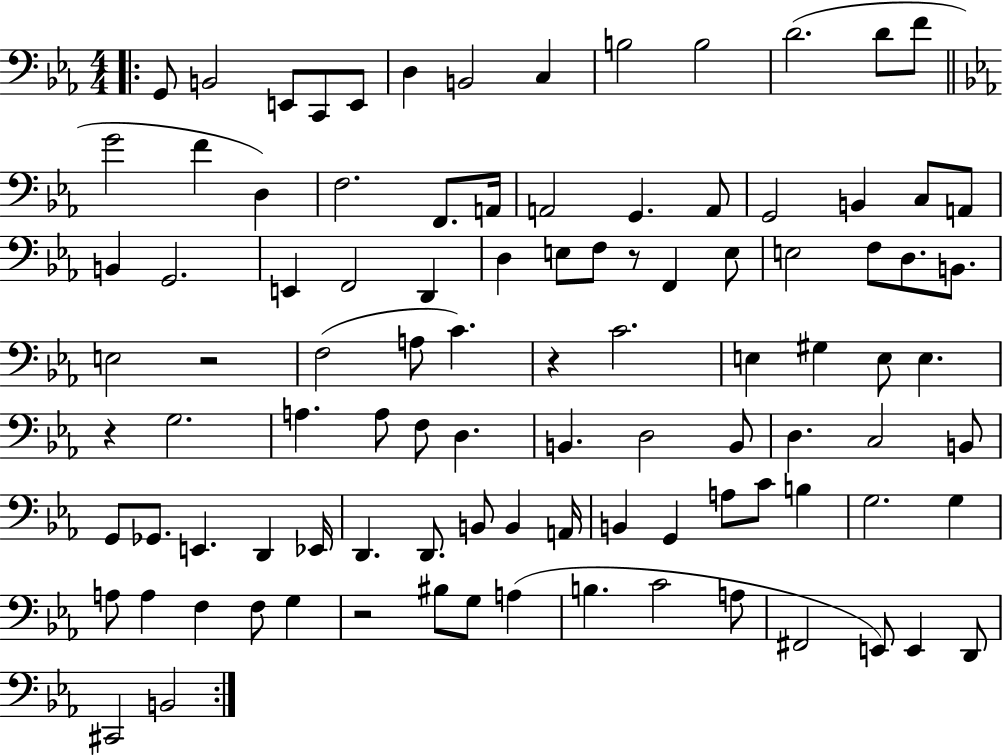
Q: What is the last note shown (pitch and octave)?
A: B2